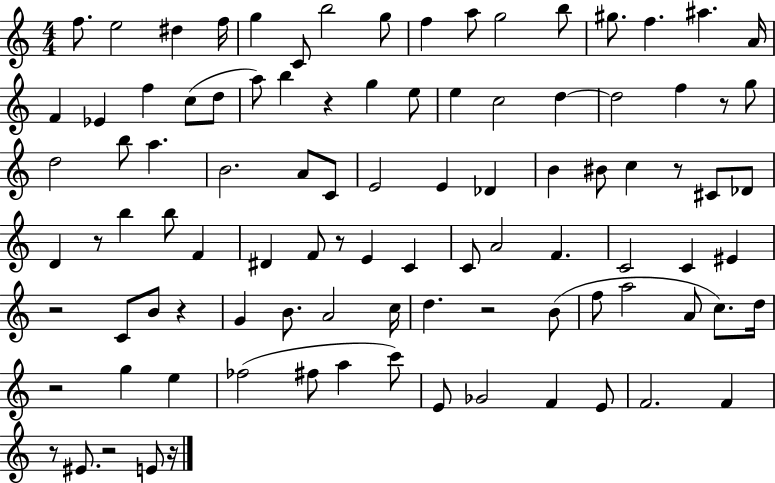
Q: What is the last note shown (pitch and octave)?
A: E4